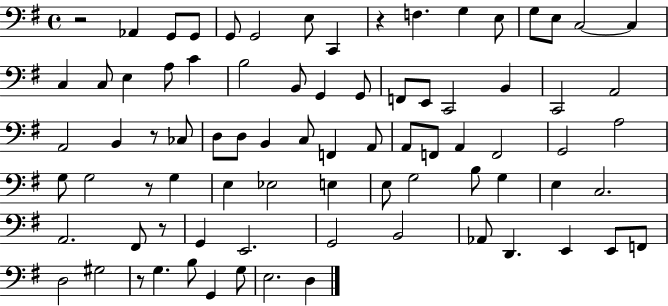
{
  \clef bass
  \time 4/4
  \defaultTimeSignature
  \key g \major
  r2 aes,4 g,8 g,8 | g,8 g,2 e8 c,4 | r4 f4. g4 e8 | g8 e8 c2~ c4 | \break c4 c8 e4 a8 c'4 | b2 b,8 g,4 g,8 | f,8 e,8 c,2 b,4 | c,2 a,2 | \break a,2 b,4 r8 ces8 | d8 d8 b,4 c8 f,4 a,8 | a,8 f,8 a,4 f,2 | g,2 a2 | \break g8 g2 r8 g4 | e4 ees2 e4 | e8 g2 b8 g4 | e4 c2. | \break a,2. fis,8 r8 | g,4 e,2. | g,2 b,2 | aes,8 d,4. e,4 e,8 f,8 | \break d2 gis2 | r8 g4. b8 g,4 g8 | e2. d4 | \bar "|."
}